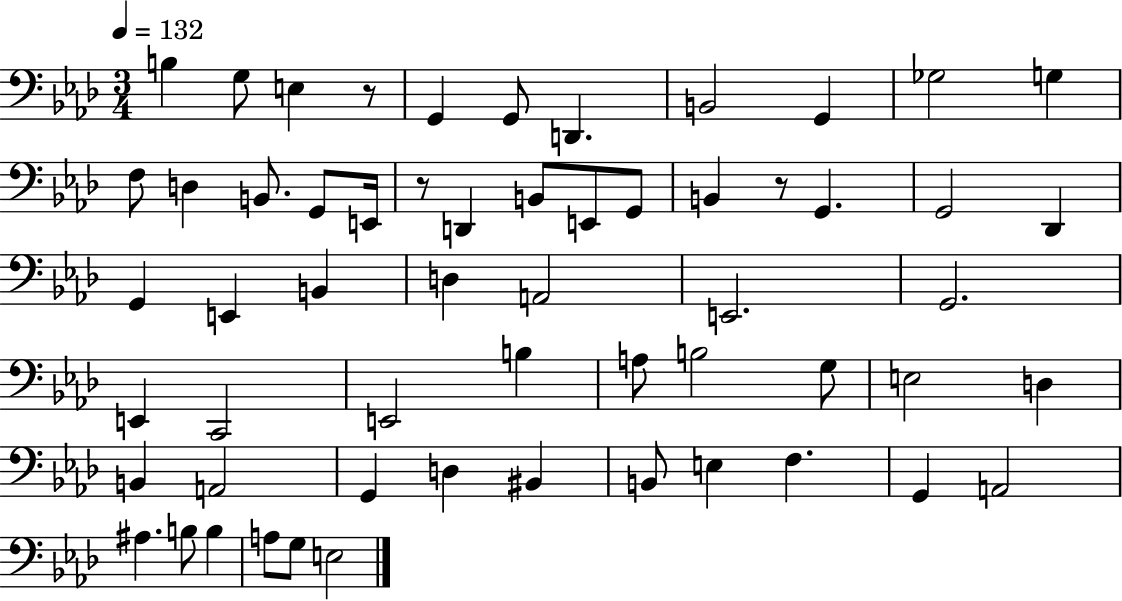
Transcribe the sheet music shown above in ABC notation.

X:1
T:
M:3/4
L:1/8
Q:1/4=132
K:Ab clef=bass
=B,2 G, =E,2 z | G,,2 G,, =D,,3 | =B,,4 G,,2 | _G,4 =G,2 |
F, =D,2 =B,,3/2 G,, =E,,/2 | z =D,,2 =B,, =E,, G,, | =B,,2 z G,,3 | G,,4 D,,2 |
G,,2 =E,,2 =B,,2 | =D,2 =A,,4 | =E,,6 | G,,6 |
=E,,2 C,,4 | =E,,4 =B,2 | =A, =B,4 G, | =E,4 =D,2 |
=B,,2 =A,,4 | G,,2 =D,2 ^B,,2 | =B,, =E,2 F,3 | G,,2 =A,,4 |
^A,3 =B, =B,2 | =A, G, =E,4 |]